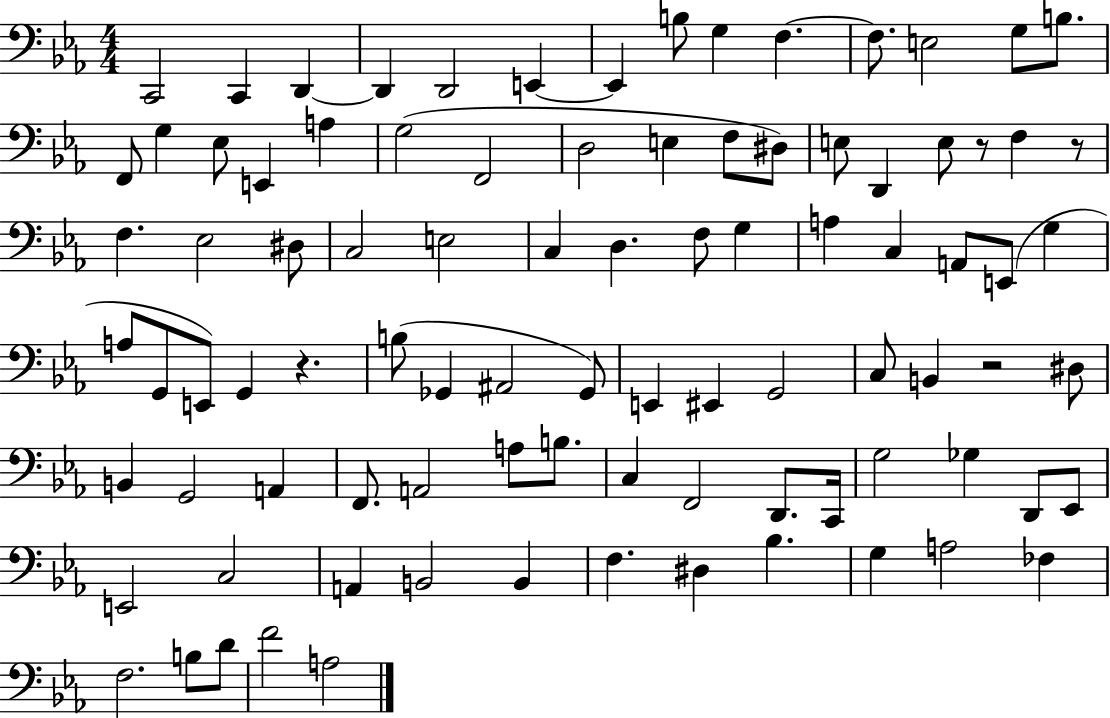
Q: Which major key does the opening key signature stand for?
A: Eb major